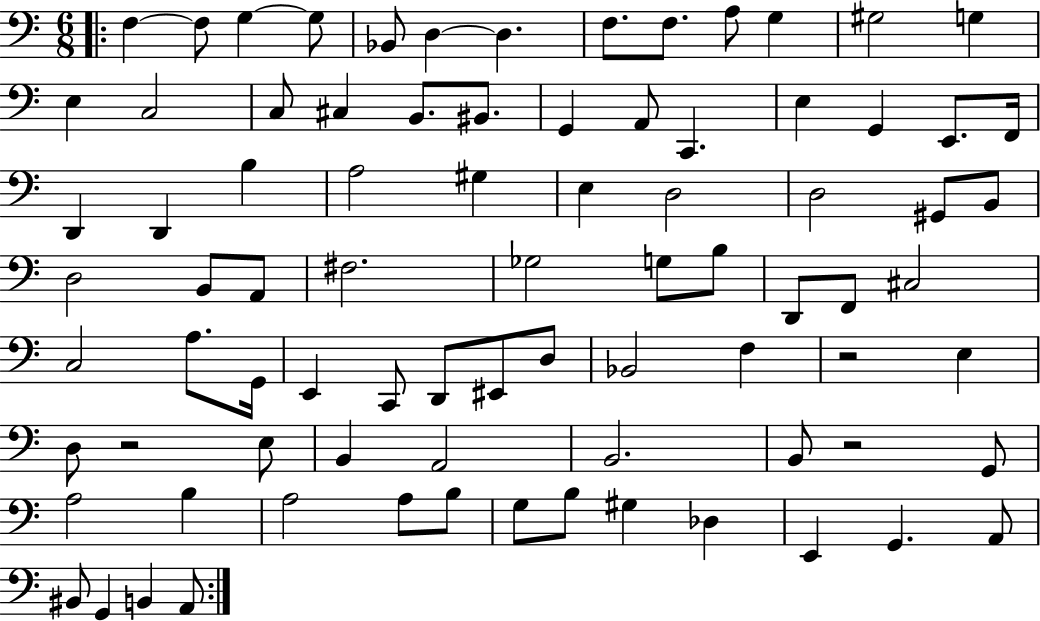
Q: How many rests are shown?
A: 3